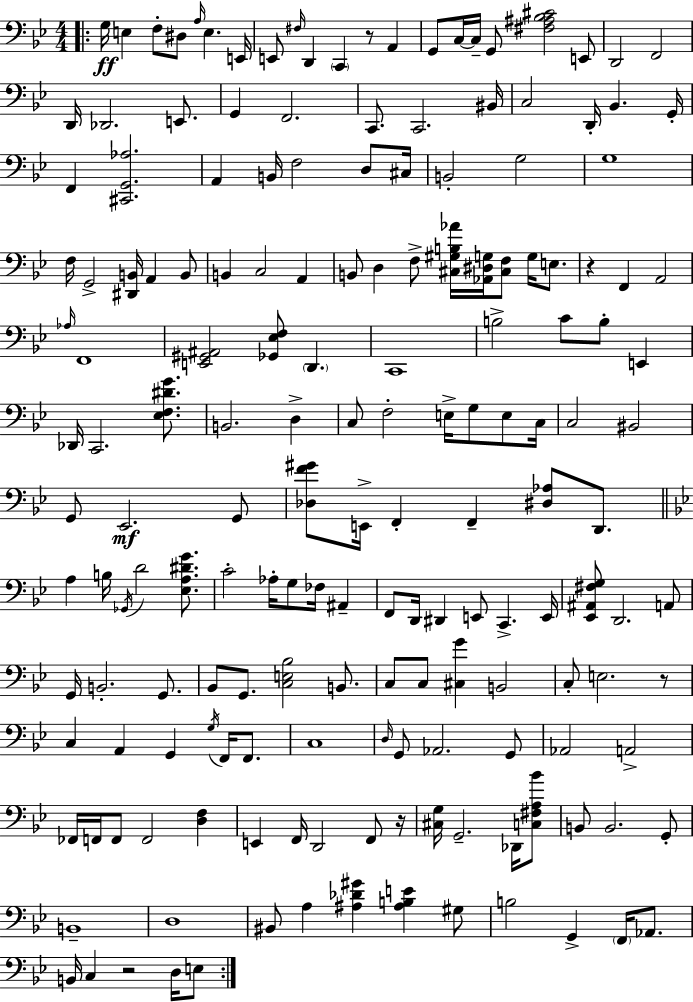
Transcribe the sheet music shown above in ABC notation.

X:1
T:
M:4/4
L:1/8
K:Gm clef=bass
|: !ff!G,/2 =E,2 .F, ^D, {A,/2} =E,3 =E,,/2 | =E,, {^F,/2} D,,2 C,,2 z A,,2 | G,, C,/2- !tenuto!C,/2 G,, [^F,^A,B,^C]4 =E,, | D,,4 F,,4 |
D,,/2 _D,,6 =E,,3/2 | G,,2 F,,6 | C,,3/2 C,,6 ^B,,/2 | C,4 .D,,/2 B,,3 .G,,/2 |
F,,2 [^C,,G,,_A,]6 | A,,2 =B,,/2 F,4 D, ^C,/2 | .=B,,4 G,4 | G,8 |
F,/2 !accent!G,,4 [^D,,=B,,]/2 A,,2 =B,, | =B,,2 C,4 A,,2 | =B,, D,2 !accent!F, [^C,^G,=B,_A]/2 [_A,,^D,=G,]/2 [^C,F,] =G,/2 =E,3/2 | z2 F,,2 A,,4 |
{_A,/2} F,,8 | [=E,,^G,,^A,,]4 [_G,,_E,F,] D,,3 | C,,8 | !accent!=B,4 C .=B, =E,,2 |
_D,,/2 C,,6 [E,F,^DG]3/2 | =B,,6 !accent!D,2 | C, .F,4 !accent!=E,/2 G, =E, C,/2 | C,4 ^B,,4 |
G,, !mf!E,,6 G,, | [_D,F^G] !accent!=E,,/2 .F,,2 !tenuto!F,,2 [^D,_A,] =D,,3/2 ||
K:Gm clef=bass
A,2 =B,/2 {/_G,,/2} D4 [E,A,^D=G]3/2 | .C4 ._A,/2 G, _F,/2 !tenuto!^A,,2 | F,, D,,/2 ^D,,2 =E,, !accent!C,,3 =E,,/2 | [E,,^A,,^F,G,] D,,6 =A,, |
G,,/2 .=B,,6 G,,3/2 | B,, G,,3/2 [C,=E,B,]4 =B,,3/2 | C, C, [^C,G]2 =B,,4 | .C, =E,6 z |
C,2 A,,2 G,,2 {/G,/2} F,,/2 F,,3/2 | C,8 | {D,/2} G,, _A,,6 G,, | _A,,4 !accent!=A,,4 |
_F,,/2 =F,,/2 =F,, =F,,4 [D,=F,]2 | =E,,2 F,,/2 D,,4 F,, z/2 | [^C,G,]/2 !tenuto!G,,6 _D,,/2 [=C,^F,A,B] | =B,, =B,,6 .G,, |
!tenuto!=B,,8 | D,8 | ^B,, A,2 [^A,_D^G]2 [^A,=B,=E]2 ^G, | =B,4 !accent!G,,2 F,,/2 _A,,3/2 |
=B,,/2 C,2 z4 D,/2 =E, :|